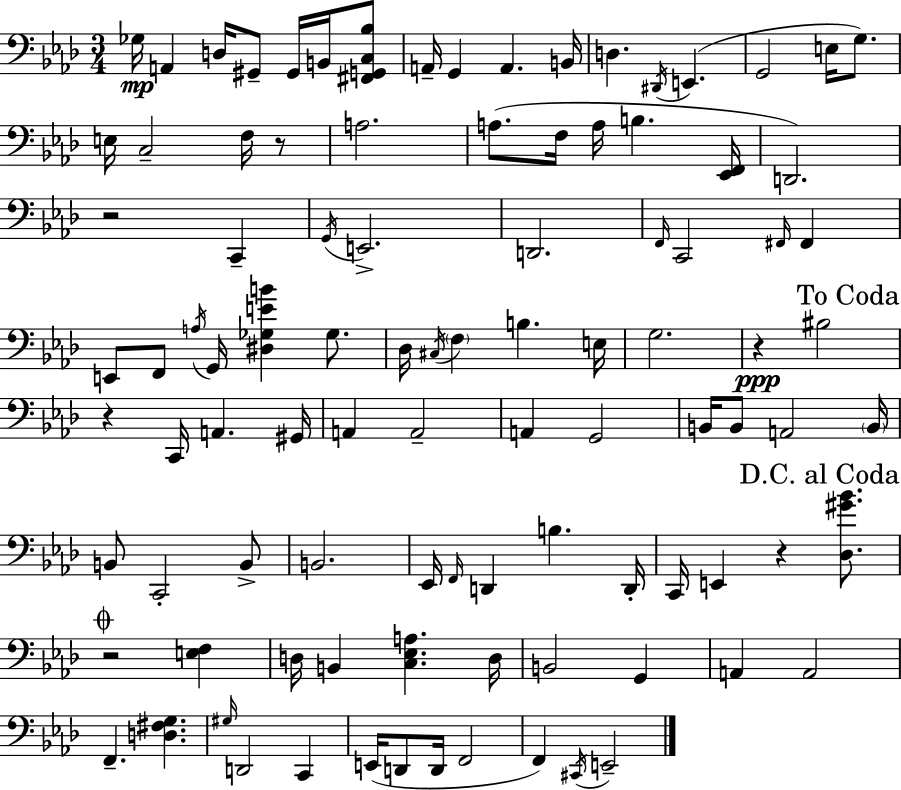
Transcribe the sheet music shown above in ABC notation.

X:1
T:
M:3/4
L:1/8
K:Ab clef=bass
!mp!_G,/2 =A,,2 =D,/2 !tenuto!^G,, ^G,,/2 =B,,/2 [^F,,=G,,C,_B,] | !tenuto!=A,,/2 G,,2 =A,,3 =B,,/2 | =D,3 {/^D,,/2} (=E,,3 | G,,4 =E,/2 G,3/2) |
=E,/2 !tenuto!C,4 F,/2 z | =A,6 | (=A,3/2 F,/2 =A,/2 =B,3 [E,,F,,]/2 | =D,,6) |
z4 !tenuto!C,,2 | {/G,,/2} !accent!=E,,6 | =D,,6 | {F,,/2} C,,4 {^F,,/2} ^F,,2 |
=E,, F,, {/=A,/2} G,,/2 [^D,_G,=E=B]2 _G,3/2 | D,/2 {/^C,/2} F,2 =B,3 =E,/2 | G,6 | !ppp!z2 ^B,4 "^To Coda"|
z2 C,,/2 =A,,3 ^G,,/2 | =A,,2 !tenuto!=A,,4 | =A,,2 G,,4 | =B,,/2 =B,, =A,,4 =B,,/2 |
=B,, .C,,4 !accent!=B,, | =B,,6 | E,,/2 {F,,/2} =D,,2 =B,3 .=D,,/2 | C,,/2 =E,,2 z2 [D,^GB]3/2 "^D.C. al Coda"|
!coda!z4 [=E,F,]2 | =D,/2 =B,,2 [C,E,=A,]3 =D,/2 | =B,,4 G,,2 | =A,,2 =A,,4 |
!tenuto!F,,3 [=D,^F,G,]3 | {^G,/2} =D,,4 C,,2 | (=E,,/2 =D,, =D,,/2 F,,4 | F,,2) {/^C,,/2} !tenuto!=E,,4 |]